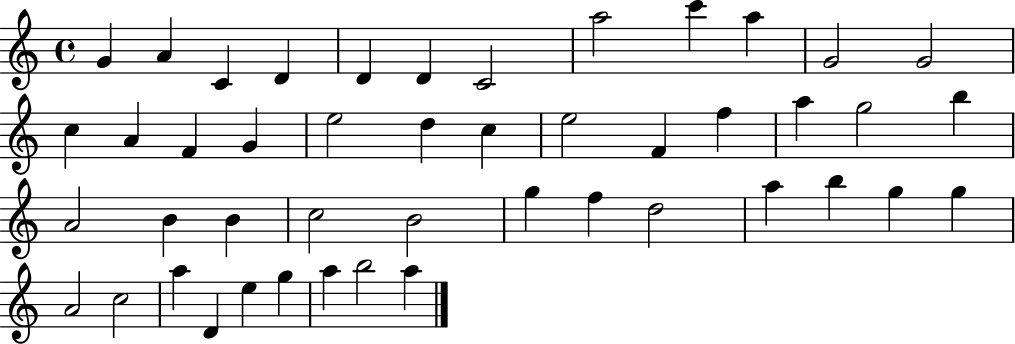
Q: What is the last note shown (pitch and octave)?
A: A5